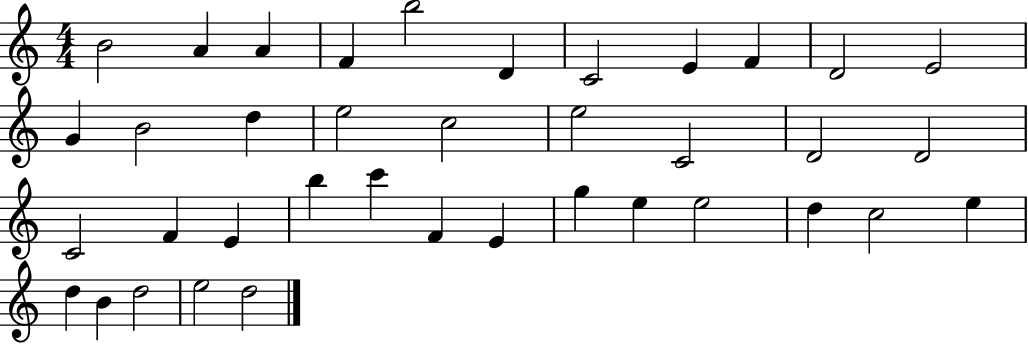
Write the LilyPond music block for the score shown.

{
  \clef treble
  \numericTimeSignature
  \time 4/4
  \key c \major
  b'2 a'4 a'4 | f'4 b''2 d'4 | c'2 e'4 f'4 | d'2 e'2 | \break g'4 b'2 d''4 | e''2 c''2 | e''2 c'2 | d'2 d'2 | \break c'2 f'4 e'4 | b''4 c'''4 f'4 e'4 | g''4 e''4 e''2 | d''4 c''2 e''4 | \break d''4 b'4 d''2 | e''2 d''2 | \bar "|."
}